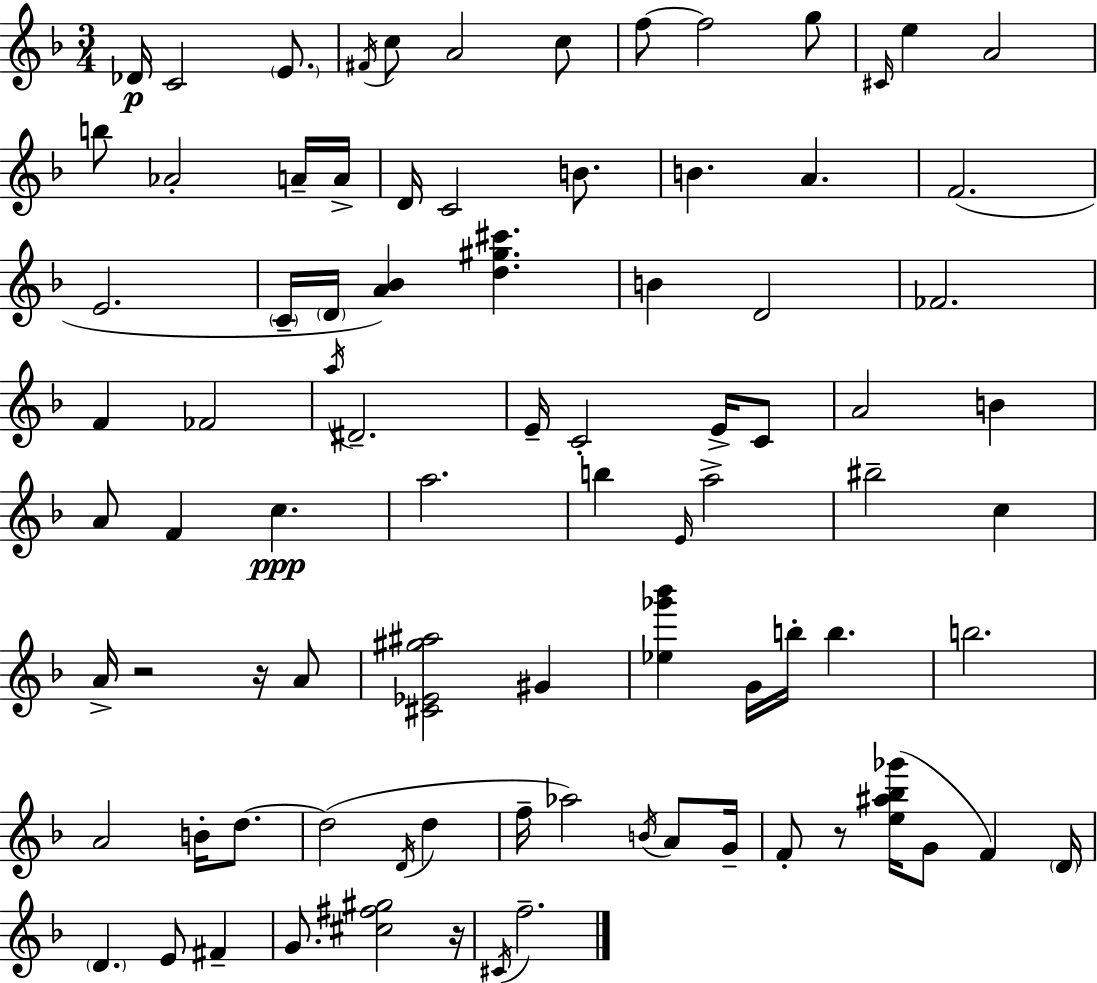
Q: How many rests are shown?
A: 4